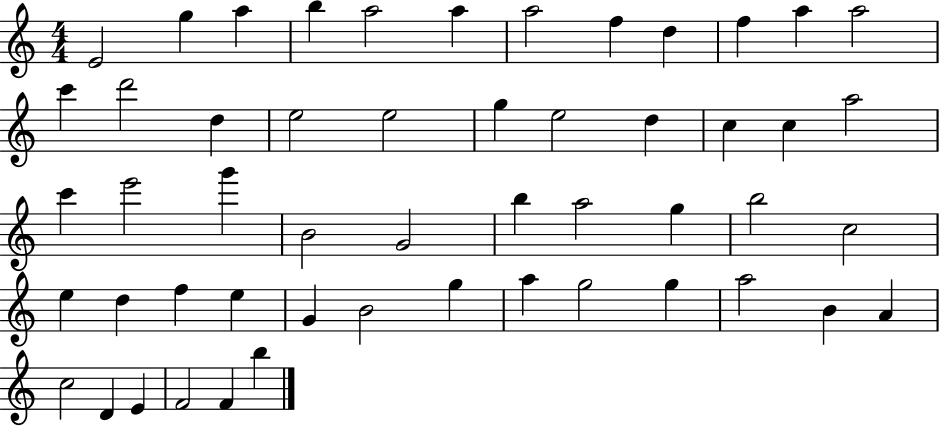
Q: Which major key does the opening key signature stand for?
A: C major